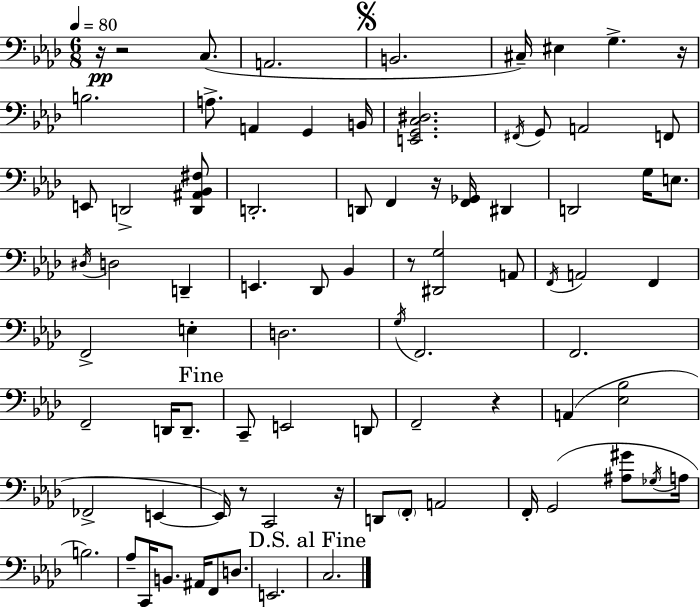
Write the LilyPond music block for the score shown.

{
  \clef bass
  \numericTimeSignature
  \time 6/8
  \key aes \major
  \tempo 4 = 80
  r16\pp r2 c8.( | a,2. | \mark \markup { \musicglyph "scripts.segno" } b,2. | cis16--) eis4 g4.-> r16 | \break b2. | a8.-> a,4 g,4 b,16 | <e, g, c dis>2. | \acciaccatura { fis,16 } g,8 a,2 f,8 | \break e,8 d,2-> <d, ais, bes, fis>8 | d,2.-. | d,8 f,4 r16 <f, ges,>16 dis,4 | d,2 g16 e8. | \break \acciaccatura { dis16 } d2 d,4-- | e,4. des,8 bes,4 | r8 <dis, g>2 a,8 | \acciaccatura { f,16 } a,2 f,4 | \break f,2-> e4-. | d2. | \acciaccatura { g16 } f,2. | f,2. | \break f,2-- d,16 d,8.-- | \once \override Score.RehearsalMark.break-visibility = #begin-of-line-invisible \once \override Score.RehearsalMark.self-alignment-X = #RIGHT \mark "Fine" c,8-- e,2 d,8 | f,2-- r4 | a,4( <ees bes>2 | \break fes,2-> e,4~ | e,16) r8 c,2 r16 | d,8 \parenthesize f,8-. a,2 | f,16-. g,2( <ais gis'>8 \acciaccatura { ges16 } a16 | \break b2.) | aes8-- c,16 b,8. ais,16 f,8 d8. | e,2. | c2. | \break \once \override Score.RehearsalMark.break-visibility = #begin-of-line-invisible \once \override Score.RehearsalMark.self-alignment-X = #RIGHT \mark "D.S. al Fine" \bar "|."
}